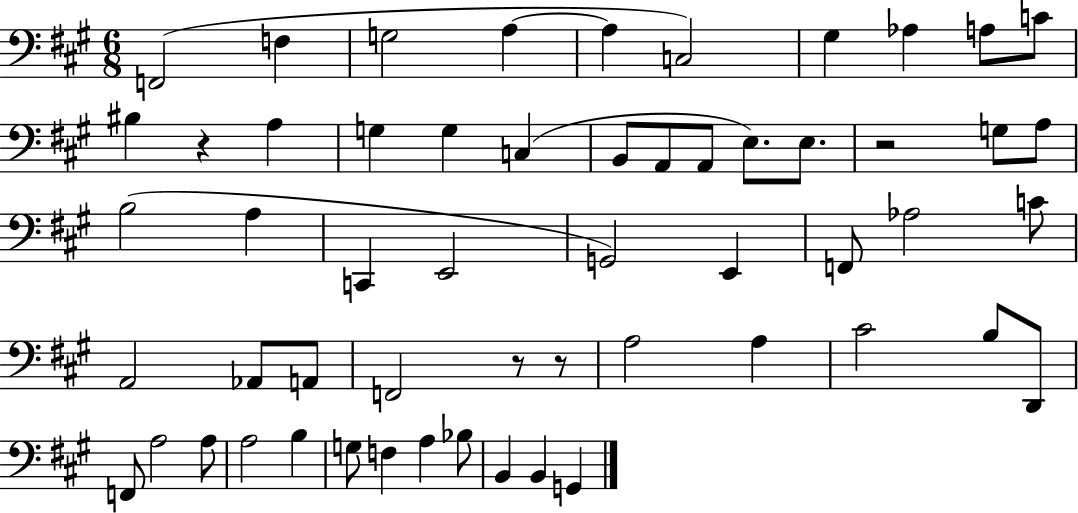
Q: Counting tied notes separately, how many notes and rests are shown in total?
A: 56